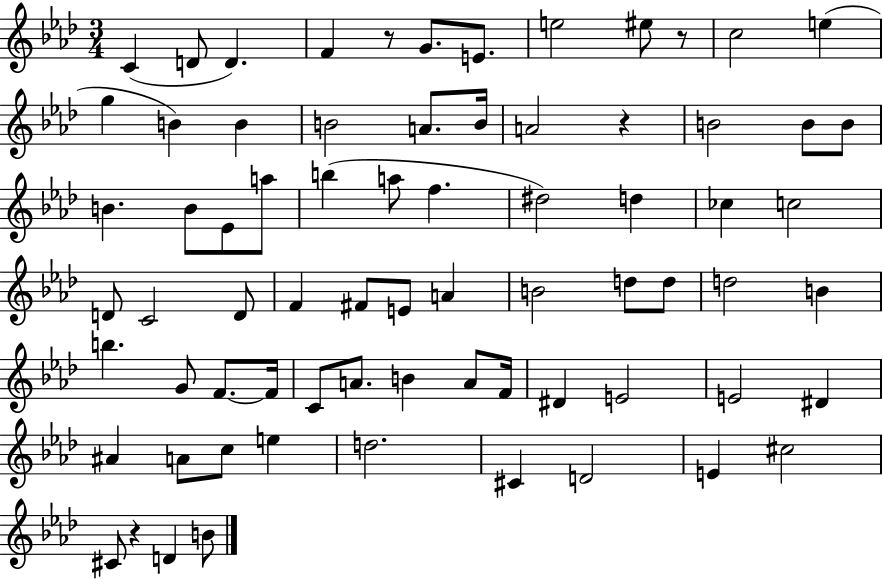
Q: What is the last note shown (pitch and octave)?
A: B4